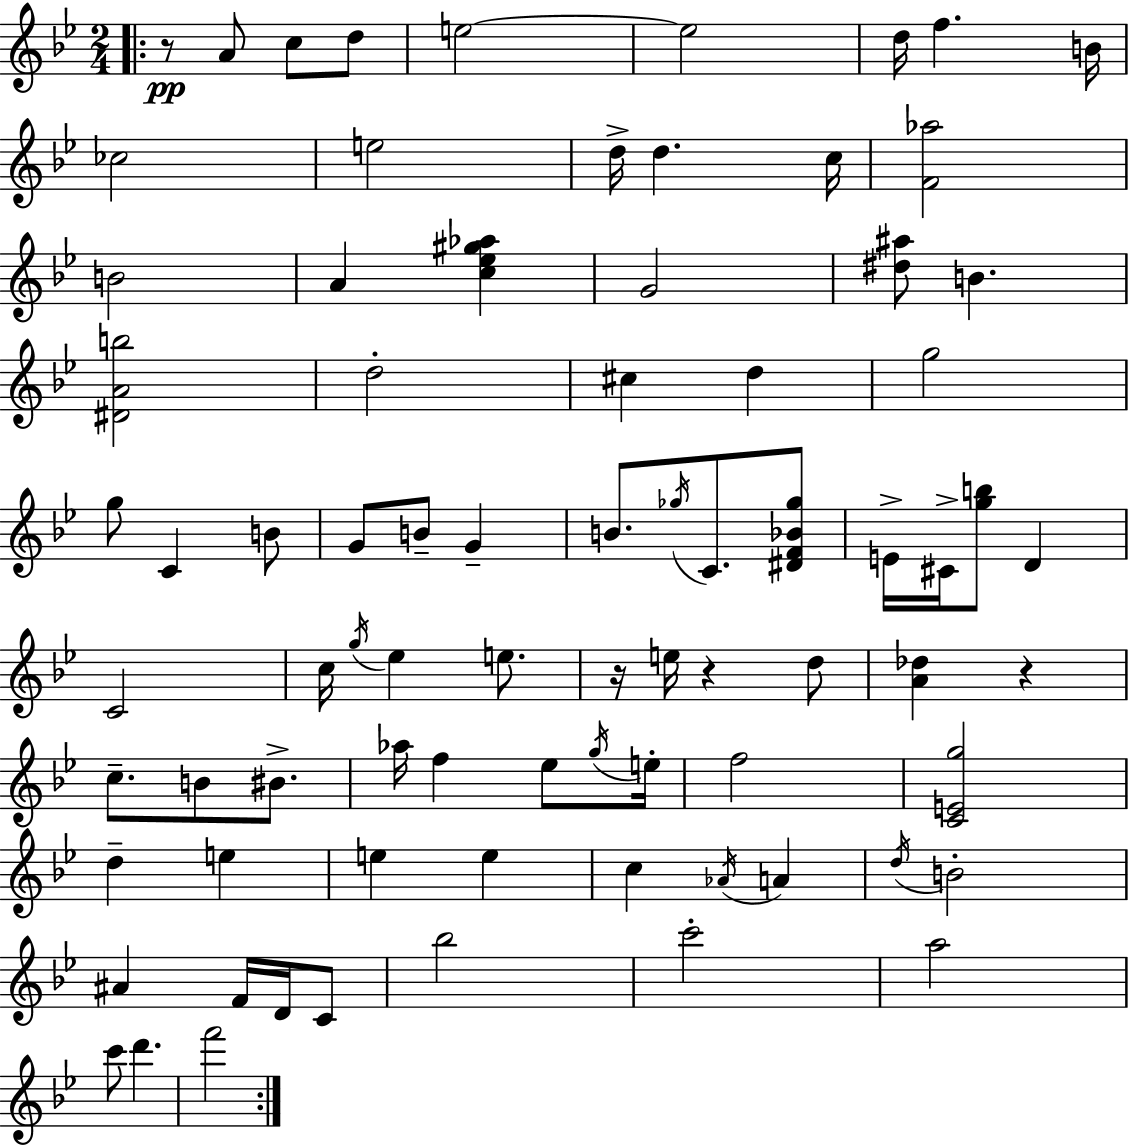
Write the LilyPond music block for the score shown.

{
  \clef treble
  \numericTimeSignature
  \time 2/4
  \key bes \major
  \repeat volta 2 { \bar ".|:" r8\pp a'8 c''8 d''8 | e''2~ | e''2 | d''16 f''4. b'16 | \break ces''2 | e''2 | d''16-> d''4. c''16 | <f' aes''>2 | \break b'2 | a'4 <c'' ees'' gis'' aes''>4 | g'2 | <dis'' ais''>8 b'4. | \break <dis' a' b''>2 | d''2-. | cis''4 d''4 | g''2 | \break g''8 c'4 b'8 | g'8 b'8-- g'4-- | b'8. \acciaccatura { ges''16 } c'8. <dis' f' bes' ges''>8 | e'16-> cis'16-> <g'' b''>8 d'4 | \break c'2 | c''16 \acciaccatura { g''16 } ees''4 e''8. | r16 e''16 r4 d''8 | <a' des''>4 r4 | \break c''8.-- b'8 bis'8.-> | aes''16 f''4 ees''8 \acciaccatura { g''16 } e''16-. | f''2 | <c' e' g''>2 | \break d''4-- e''4 | e''4 e''4 | c''4 \acciaccatura { aes'16 } a'4 | \acciaccatura { d''16 } b'2-. | \break ais'4 f'16 d'16 c'8 | bes''2 | c'''2-. | a''2 | \break c'''8 d'''4. | f'''2 | }
}